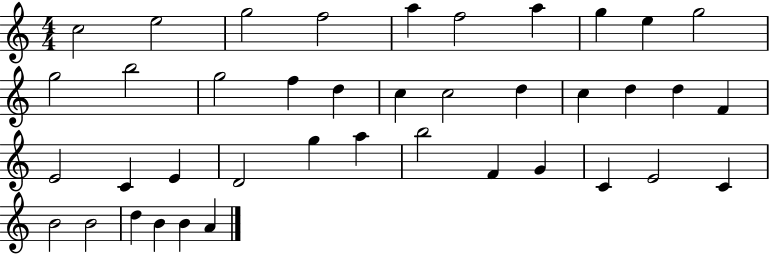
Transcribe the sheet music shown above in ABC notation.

X:1
T:
M:4/4
L:1/8
K:C
c4 e4 | g4 f4 | a2 f4 a2 | g2 e2 g4 |
g4 b4 | g4 f2 d2 | c2 c4 d2 | c2 d2 d2 F2 |
E4 C2 E2 | D4 g2 a2 | b4 F2 G2 | C2 E4 C2 |
B4 B4 | d2 B2 B2 A2 |]